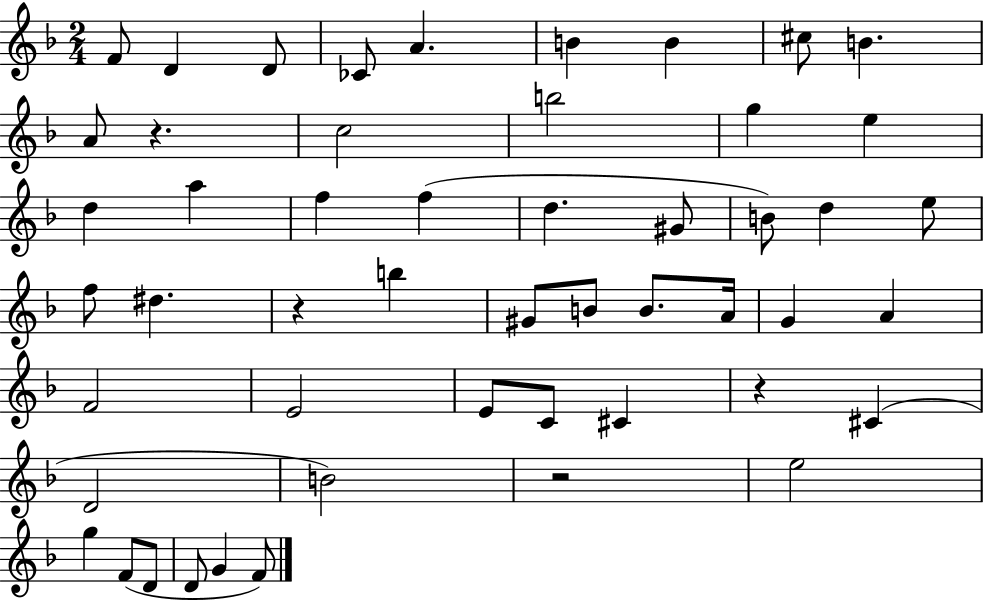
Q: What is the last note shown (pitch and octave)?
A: F4